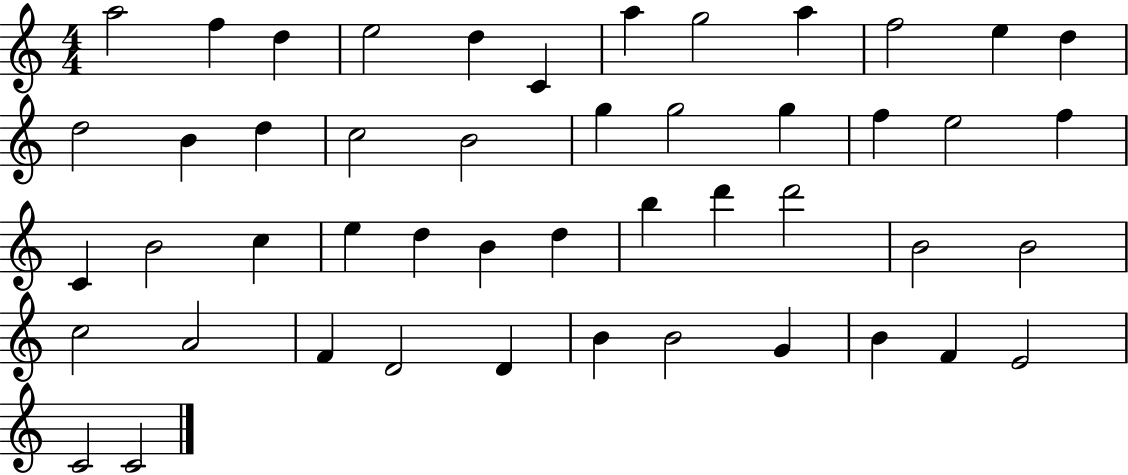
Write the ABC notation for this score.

X:1
T:
M:4/4
L:1/8
K:C
a4 f2 d2 | e4 d2 C2 | a2 g4 a2 | f4 e2 d2 |
d4 B2 d2 | c4 B4 | g2 g4 g2 | f2 e4 f2 |
C2 B4 c2 | e2 d2 B2 d2 | b2 d'2 d'4 | B4 B4 |
c4 A4 | F2 D4 D2 | B2 B4 G2 | B2 F2 E4 |
C4 C4 |]